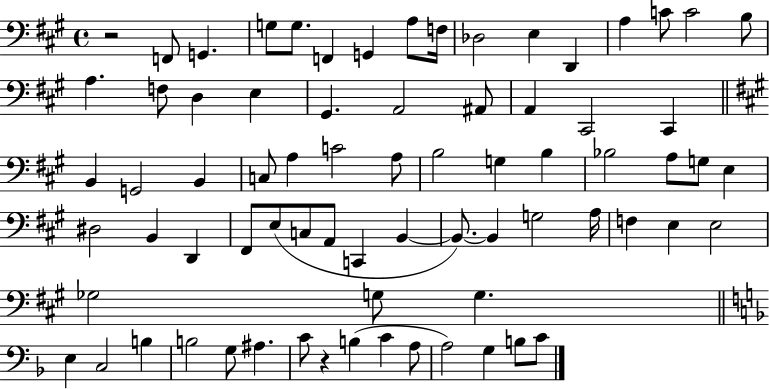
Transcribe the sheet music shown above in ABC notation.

X:1
T:
M:C
L:1/8
K:A clef=bass
z4 =F,, =G,,3 | =G, =G,3/2 =F,,2 =G,,2 A, =F,/2 | _D,4 E,2 =D,,2 | A,2 =C =C4 B, |
A,3 =F, D,2 E,2 | G,,3 A,,4 ^A,, | A,,2 C,,4 C,,2 ||
K:A clef=bass
B,,2 =G,,4 B,,2 | =C, A,2 =C4 A, | B,4 =G,2 B,2 | _B,4 A, =G, E,2 |
^D,4 B,,2 =D,,2 | F,, (E, =C, A,, =C,,2 B,,2- | B,,3/2-) B,,2 =G,4 A,/2 | =F,2 E,2 E,4 |
_G,4 =G, =G,3 ||
K:F clef=bass
E,2 C,4 =B,2 | =B,4 G, ^A,3 | C z2 (=B,2 C2 A, | A,4) G,2 =B, C |]